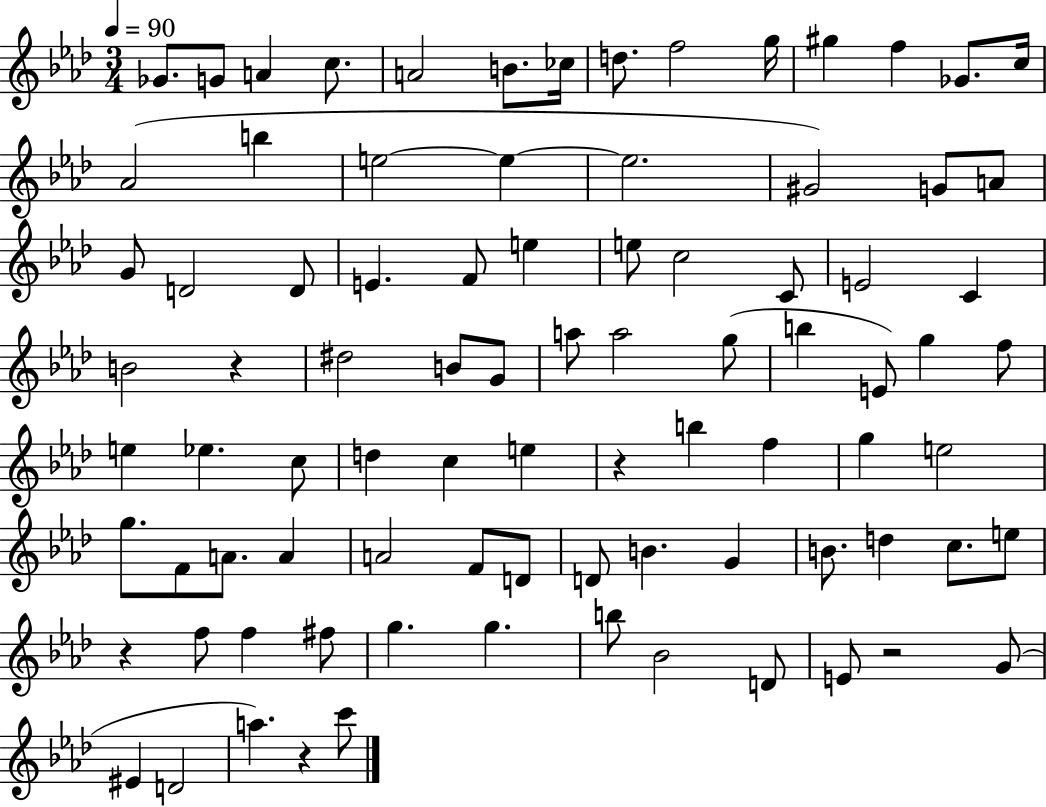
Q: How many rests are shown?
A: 5